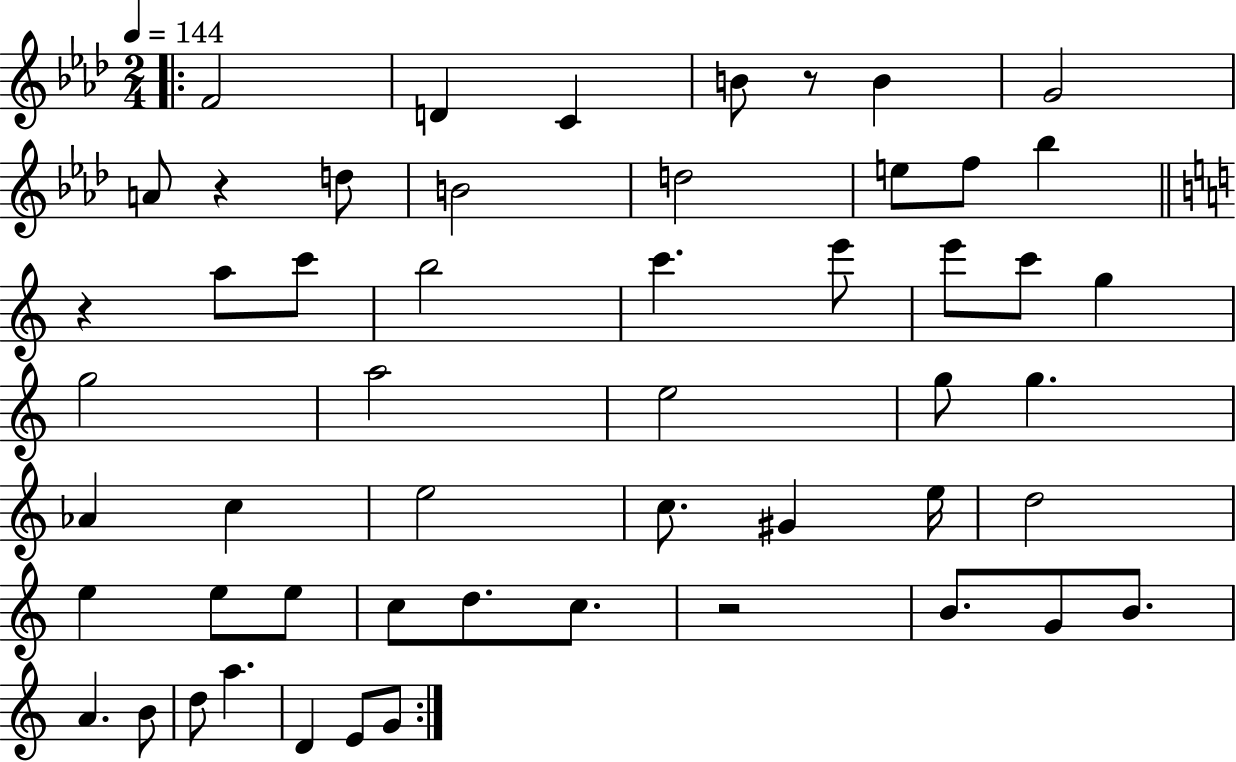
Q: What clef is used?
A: treble